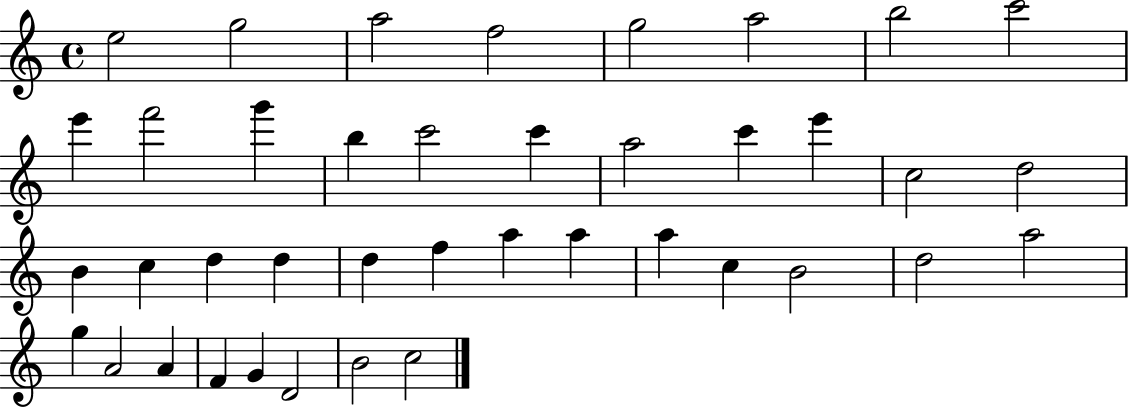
{
  \clef treble
  \time 4/4
  \defaultTimeSignature
  \key c \major
  e''2 g''2 | a''2 f''2 | g''2 a''2 | b''2 c'''2 | \break e'''4 f'''2 g'''4 | b''4 c'''2 c'''4 | a''2 c'''4 e'''4 | c''2 d''2 | \break b'4 c''4 d''4 d''4 | d''4 f''4 a''4 a''4 | a''4 c''4 b'2 | d''2 a''2 | \break g''4 a'2 a'4 | f'4 g'4 d'2 | b'2 c''2 | \bar "|."
}